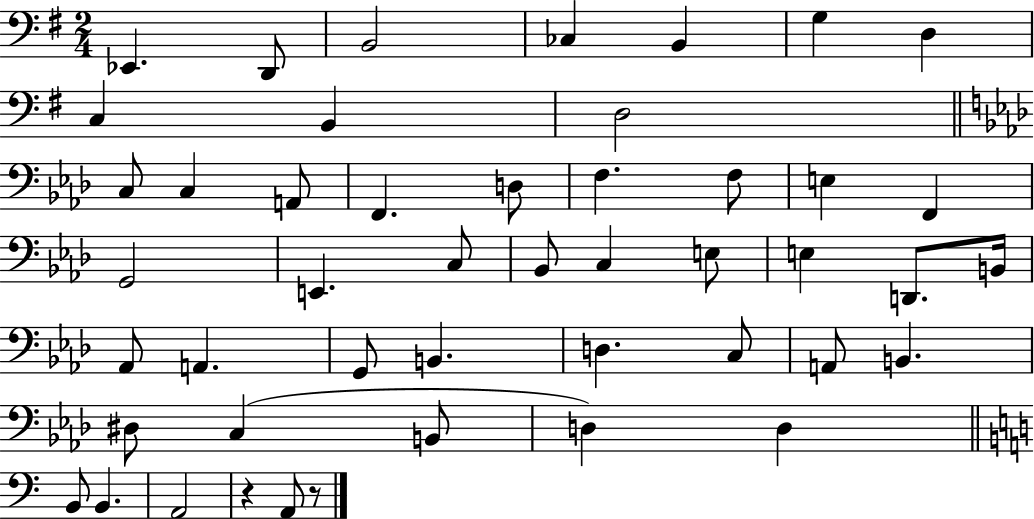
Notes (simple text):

Eb2/q. D2/e B2/h Cb3/q B2/q G3/q D3/q C3/q B2/q D3/h C3/e C3/q A2/e F2/q. D3/e F3/q. F3/e E3/q F2/q G2/h E2/q. C3/e Bb2/e C3/q E3/e E3/q D2/e. B2/s Ab2/e A2/q. G2/e B2/q. D3/q. C3/e A2/e B2/q. D#3/e C3/q B2/e D3/q D3/q B2/e B2/q. A2/h R/q A2/e R/e